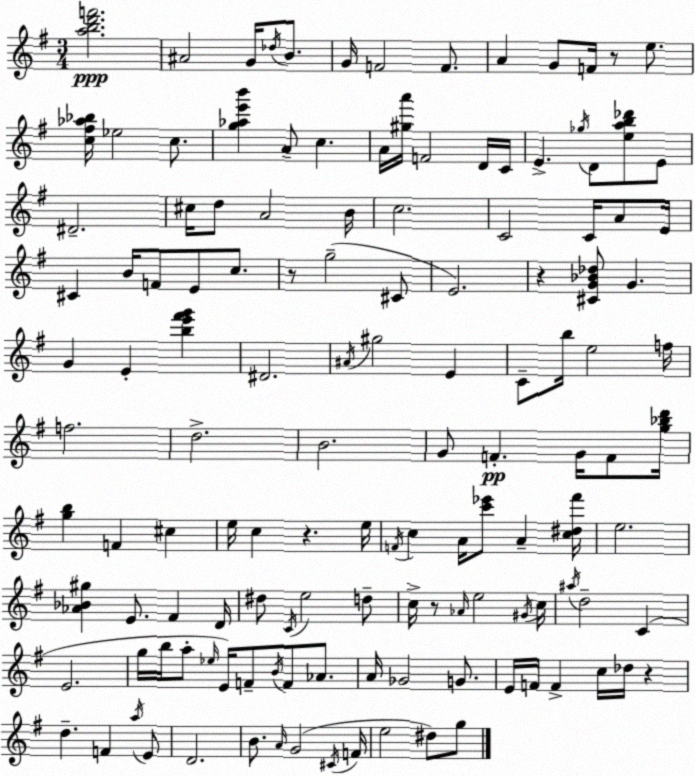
X:1
T:
M:3/4
L:1/8
K:G
!ppp![abd'=f']6 | ^A4 G/2 {/_d/2} B3/2 | G/2 =F4 =F3/2 | A2 G =F/2 z e3/2 |
[cf_a_b]/2 _e4 c3/2 | [g_ae'b']2 !tenuto!=A c3 | A/2 [^ga']/2 =F4 D/2 C/2 | !accent!E3 {/_g/2} D [eab_d'] E |
!tenuto!^D6 | ^c/2 d A4 B/2 | c6 | C4 C/2 A E/2 |
^C2 B/2 =F E =c3/2 | z (!tenuto!g4 ^C | E6) | z2 [^CG_B_d] G3 |
G2 .E2 [be'f'g']2 | ^D6 | {/^A/2} ^g4 E2 | !tenuto!C b/2 e4 =f/2 |
=f6 | !accent!d6 | B6 | G !pp!.=F3 G/2 =F [g_bd']/2 |
[gb]2 =F2 ^c2 | e/2 c2 z3 e/2 | {/=F/2} c2 A/2 [c'_e'] !tenuto!A2 [c^d^f']/2 | e6 |
[_A_B^g]2 E3/2 F2 D/2 | ^d {/C/2} e4 !tenuto!=d | !accent!c/2 z {_A/2} e4 {/^G/2} c/2 | {/^a/2} !tenuto!d4 (C2 |
E6 | g/2 b/2 .a {_e/2} =E/2) !tenuto!=F {/B/2} =F _A3/2 | A/2 _G4 =G3/2 | E/2 =F/2 !accent!=F2 c/2 _d/2 z2 |
!tenuto!d3 =F2 {/a/2} E | D6 | B3/2 {A/2} (G4 {/^C/2} =F/2 | e4 ^d) g |]